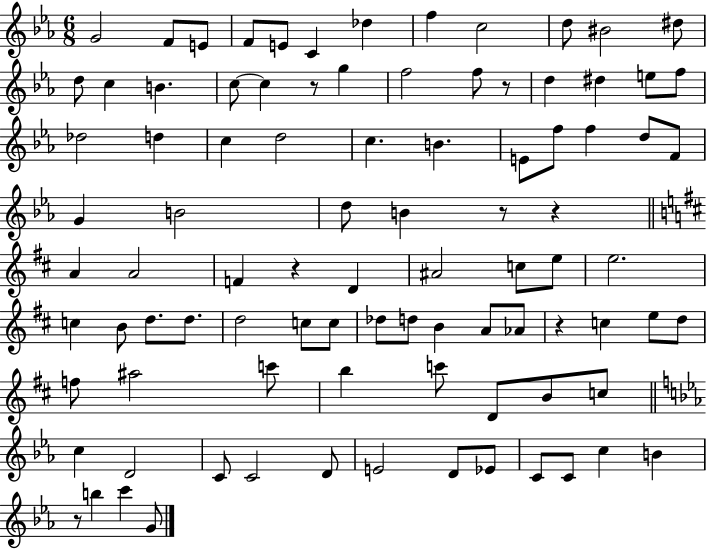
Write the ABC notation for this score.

X:1
T:
M:6/8
L:1/8
K:Eb
G4 F =E | F =E C2 _d2 | f2 c4 | d ^B4 ^d |
d c2 =B3 | c- c2 z g2 | f4 f z | d2 ^d2 =e f |
_d4 =d2 | c2 d4 | c3 =B3 | =E f f2 d F |
G2 =B4 | d =B2 z z2 ||
K:D
A2 A4 | =F2 z2 D2 | ^A4 =c e | e6 |
=c2 B d3/2 d3/2 | d4 =c =c | _d =d B2 A _A | z2 =c2 e d |
=f ^a4 =c' | b2 =c' D B =c ||
K:Cm
c2 D4 | C C4 D | =E4 D _E | C C c2 =B2 |
z =b2 c'2 G |]